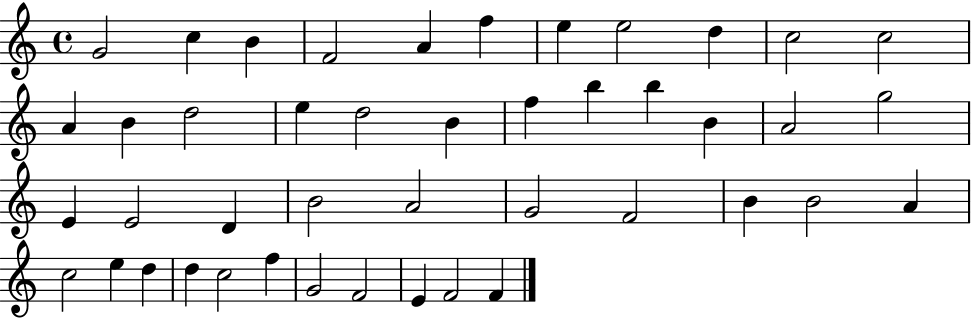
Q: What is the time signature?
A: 4/4